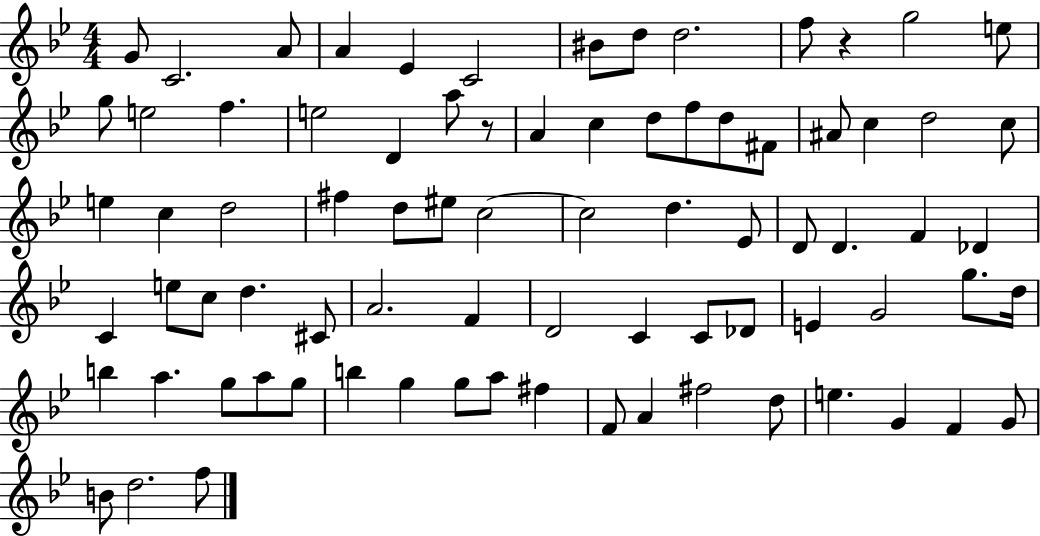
{
  \clef treble
  \numericTimeSignature
  \time 4/4
  \key bes \major
  g'8 c'2. a'8 | a'4 ees'4 c'2 | bis'8 d''8 d''2. | f''8 r4 g''2 e''8 | \break g''8 e''2 f''4. | e''2 d'4 a''8 r8 | a'4 c''4 d''8 f''8 d''8 fis'8 | ais'8 c''4 d''2 c''8 | \break e''4 c''4 d''2 | fis''4 d''8 eis''8 c''2~ | c''2 d''4. ees'8 | d'8 d'4. f'4 des'4 | \break c'4 e''8 c''8 d''4. cis'8 | a'2. f'4 | d'2 c'4 c'8 des'8 | e'4 g'2 g''8. d''16 | \break b''4 a''4. g''8 a''8 g''8 | b''4 g''4 g''8 a''8 fis''4 | f'8 a'4 fis''2 d''8 | e''4. g'4 f'4 g'8 | \break b'8 d''2. f''8 | \bar "|."
}